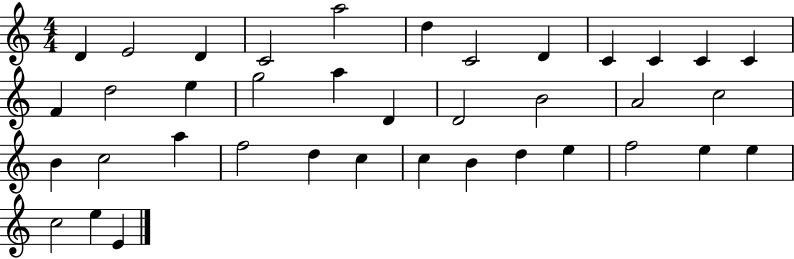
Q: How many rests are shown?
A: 0